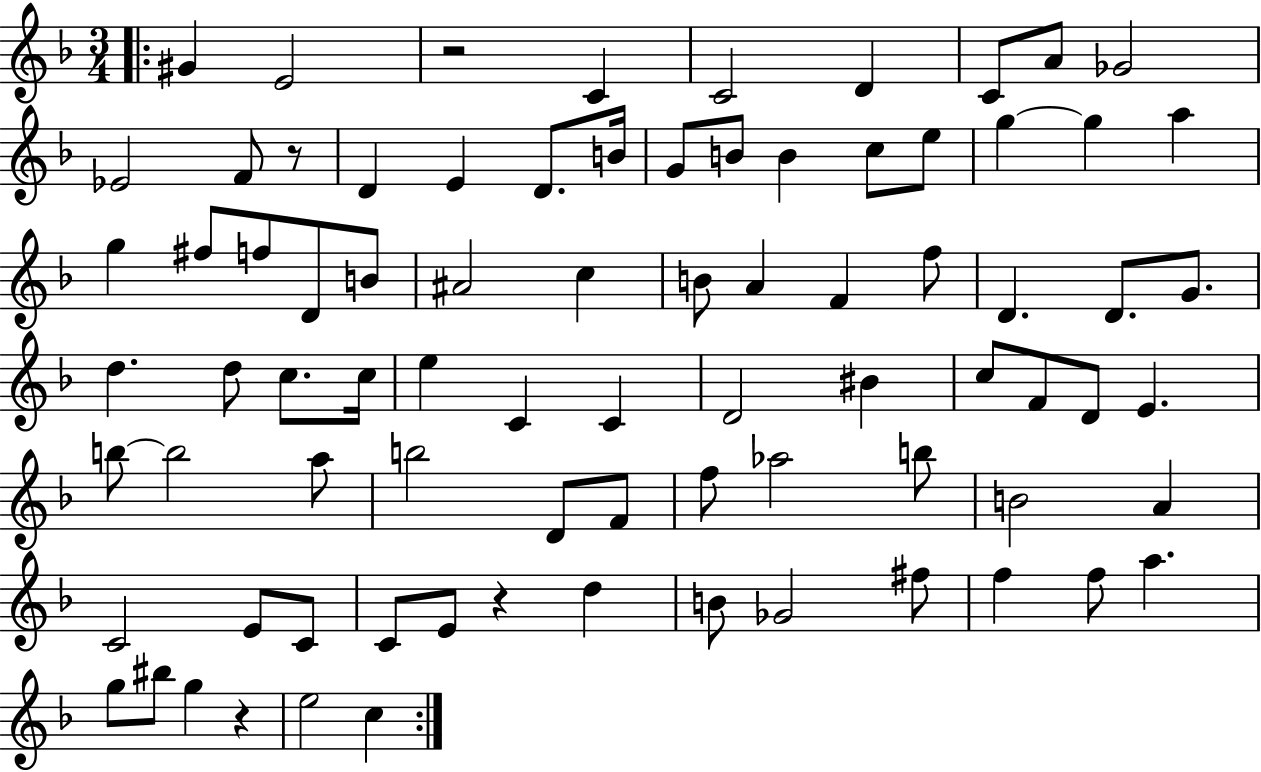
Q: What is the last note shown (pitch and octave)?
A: C5